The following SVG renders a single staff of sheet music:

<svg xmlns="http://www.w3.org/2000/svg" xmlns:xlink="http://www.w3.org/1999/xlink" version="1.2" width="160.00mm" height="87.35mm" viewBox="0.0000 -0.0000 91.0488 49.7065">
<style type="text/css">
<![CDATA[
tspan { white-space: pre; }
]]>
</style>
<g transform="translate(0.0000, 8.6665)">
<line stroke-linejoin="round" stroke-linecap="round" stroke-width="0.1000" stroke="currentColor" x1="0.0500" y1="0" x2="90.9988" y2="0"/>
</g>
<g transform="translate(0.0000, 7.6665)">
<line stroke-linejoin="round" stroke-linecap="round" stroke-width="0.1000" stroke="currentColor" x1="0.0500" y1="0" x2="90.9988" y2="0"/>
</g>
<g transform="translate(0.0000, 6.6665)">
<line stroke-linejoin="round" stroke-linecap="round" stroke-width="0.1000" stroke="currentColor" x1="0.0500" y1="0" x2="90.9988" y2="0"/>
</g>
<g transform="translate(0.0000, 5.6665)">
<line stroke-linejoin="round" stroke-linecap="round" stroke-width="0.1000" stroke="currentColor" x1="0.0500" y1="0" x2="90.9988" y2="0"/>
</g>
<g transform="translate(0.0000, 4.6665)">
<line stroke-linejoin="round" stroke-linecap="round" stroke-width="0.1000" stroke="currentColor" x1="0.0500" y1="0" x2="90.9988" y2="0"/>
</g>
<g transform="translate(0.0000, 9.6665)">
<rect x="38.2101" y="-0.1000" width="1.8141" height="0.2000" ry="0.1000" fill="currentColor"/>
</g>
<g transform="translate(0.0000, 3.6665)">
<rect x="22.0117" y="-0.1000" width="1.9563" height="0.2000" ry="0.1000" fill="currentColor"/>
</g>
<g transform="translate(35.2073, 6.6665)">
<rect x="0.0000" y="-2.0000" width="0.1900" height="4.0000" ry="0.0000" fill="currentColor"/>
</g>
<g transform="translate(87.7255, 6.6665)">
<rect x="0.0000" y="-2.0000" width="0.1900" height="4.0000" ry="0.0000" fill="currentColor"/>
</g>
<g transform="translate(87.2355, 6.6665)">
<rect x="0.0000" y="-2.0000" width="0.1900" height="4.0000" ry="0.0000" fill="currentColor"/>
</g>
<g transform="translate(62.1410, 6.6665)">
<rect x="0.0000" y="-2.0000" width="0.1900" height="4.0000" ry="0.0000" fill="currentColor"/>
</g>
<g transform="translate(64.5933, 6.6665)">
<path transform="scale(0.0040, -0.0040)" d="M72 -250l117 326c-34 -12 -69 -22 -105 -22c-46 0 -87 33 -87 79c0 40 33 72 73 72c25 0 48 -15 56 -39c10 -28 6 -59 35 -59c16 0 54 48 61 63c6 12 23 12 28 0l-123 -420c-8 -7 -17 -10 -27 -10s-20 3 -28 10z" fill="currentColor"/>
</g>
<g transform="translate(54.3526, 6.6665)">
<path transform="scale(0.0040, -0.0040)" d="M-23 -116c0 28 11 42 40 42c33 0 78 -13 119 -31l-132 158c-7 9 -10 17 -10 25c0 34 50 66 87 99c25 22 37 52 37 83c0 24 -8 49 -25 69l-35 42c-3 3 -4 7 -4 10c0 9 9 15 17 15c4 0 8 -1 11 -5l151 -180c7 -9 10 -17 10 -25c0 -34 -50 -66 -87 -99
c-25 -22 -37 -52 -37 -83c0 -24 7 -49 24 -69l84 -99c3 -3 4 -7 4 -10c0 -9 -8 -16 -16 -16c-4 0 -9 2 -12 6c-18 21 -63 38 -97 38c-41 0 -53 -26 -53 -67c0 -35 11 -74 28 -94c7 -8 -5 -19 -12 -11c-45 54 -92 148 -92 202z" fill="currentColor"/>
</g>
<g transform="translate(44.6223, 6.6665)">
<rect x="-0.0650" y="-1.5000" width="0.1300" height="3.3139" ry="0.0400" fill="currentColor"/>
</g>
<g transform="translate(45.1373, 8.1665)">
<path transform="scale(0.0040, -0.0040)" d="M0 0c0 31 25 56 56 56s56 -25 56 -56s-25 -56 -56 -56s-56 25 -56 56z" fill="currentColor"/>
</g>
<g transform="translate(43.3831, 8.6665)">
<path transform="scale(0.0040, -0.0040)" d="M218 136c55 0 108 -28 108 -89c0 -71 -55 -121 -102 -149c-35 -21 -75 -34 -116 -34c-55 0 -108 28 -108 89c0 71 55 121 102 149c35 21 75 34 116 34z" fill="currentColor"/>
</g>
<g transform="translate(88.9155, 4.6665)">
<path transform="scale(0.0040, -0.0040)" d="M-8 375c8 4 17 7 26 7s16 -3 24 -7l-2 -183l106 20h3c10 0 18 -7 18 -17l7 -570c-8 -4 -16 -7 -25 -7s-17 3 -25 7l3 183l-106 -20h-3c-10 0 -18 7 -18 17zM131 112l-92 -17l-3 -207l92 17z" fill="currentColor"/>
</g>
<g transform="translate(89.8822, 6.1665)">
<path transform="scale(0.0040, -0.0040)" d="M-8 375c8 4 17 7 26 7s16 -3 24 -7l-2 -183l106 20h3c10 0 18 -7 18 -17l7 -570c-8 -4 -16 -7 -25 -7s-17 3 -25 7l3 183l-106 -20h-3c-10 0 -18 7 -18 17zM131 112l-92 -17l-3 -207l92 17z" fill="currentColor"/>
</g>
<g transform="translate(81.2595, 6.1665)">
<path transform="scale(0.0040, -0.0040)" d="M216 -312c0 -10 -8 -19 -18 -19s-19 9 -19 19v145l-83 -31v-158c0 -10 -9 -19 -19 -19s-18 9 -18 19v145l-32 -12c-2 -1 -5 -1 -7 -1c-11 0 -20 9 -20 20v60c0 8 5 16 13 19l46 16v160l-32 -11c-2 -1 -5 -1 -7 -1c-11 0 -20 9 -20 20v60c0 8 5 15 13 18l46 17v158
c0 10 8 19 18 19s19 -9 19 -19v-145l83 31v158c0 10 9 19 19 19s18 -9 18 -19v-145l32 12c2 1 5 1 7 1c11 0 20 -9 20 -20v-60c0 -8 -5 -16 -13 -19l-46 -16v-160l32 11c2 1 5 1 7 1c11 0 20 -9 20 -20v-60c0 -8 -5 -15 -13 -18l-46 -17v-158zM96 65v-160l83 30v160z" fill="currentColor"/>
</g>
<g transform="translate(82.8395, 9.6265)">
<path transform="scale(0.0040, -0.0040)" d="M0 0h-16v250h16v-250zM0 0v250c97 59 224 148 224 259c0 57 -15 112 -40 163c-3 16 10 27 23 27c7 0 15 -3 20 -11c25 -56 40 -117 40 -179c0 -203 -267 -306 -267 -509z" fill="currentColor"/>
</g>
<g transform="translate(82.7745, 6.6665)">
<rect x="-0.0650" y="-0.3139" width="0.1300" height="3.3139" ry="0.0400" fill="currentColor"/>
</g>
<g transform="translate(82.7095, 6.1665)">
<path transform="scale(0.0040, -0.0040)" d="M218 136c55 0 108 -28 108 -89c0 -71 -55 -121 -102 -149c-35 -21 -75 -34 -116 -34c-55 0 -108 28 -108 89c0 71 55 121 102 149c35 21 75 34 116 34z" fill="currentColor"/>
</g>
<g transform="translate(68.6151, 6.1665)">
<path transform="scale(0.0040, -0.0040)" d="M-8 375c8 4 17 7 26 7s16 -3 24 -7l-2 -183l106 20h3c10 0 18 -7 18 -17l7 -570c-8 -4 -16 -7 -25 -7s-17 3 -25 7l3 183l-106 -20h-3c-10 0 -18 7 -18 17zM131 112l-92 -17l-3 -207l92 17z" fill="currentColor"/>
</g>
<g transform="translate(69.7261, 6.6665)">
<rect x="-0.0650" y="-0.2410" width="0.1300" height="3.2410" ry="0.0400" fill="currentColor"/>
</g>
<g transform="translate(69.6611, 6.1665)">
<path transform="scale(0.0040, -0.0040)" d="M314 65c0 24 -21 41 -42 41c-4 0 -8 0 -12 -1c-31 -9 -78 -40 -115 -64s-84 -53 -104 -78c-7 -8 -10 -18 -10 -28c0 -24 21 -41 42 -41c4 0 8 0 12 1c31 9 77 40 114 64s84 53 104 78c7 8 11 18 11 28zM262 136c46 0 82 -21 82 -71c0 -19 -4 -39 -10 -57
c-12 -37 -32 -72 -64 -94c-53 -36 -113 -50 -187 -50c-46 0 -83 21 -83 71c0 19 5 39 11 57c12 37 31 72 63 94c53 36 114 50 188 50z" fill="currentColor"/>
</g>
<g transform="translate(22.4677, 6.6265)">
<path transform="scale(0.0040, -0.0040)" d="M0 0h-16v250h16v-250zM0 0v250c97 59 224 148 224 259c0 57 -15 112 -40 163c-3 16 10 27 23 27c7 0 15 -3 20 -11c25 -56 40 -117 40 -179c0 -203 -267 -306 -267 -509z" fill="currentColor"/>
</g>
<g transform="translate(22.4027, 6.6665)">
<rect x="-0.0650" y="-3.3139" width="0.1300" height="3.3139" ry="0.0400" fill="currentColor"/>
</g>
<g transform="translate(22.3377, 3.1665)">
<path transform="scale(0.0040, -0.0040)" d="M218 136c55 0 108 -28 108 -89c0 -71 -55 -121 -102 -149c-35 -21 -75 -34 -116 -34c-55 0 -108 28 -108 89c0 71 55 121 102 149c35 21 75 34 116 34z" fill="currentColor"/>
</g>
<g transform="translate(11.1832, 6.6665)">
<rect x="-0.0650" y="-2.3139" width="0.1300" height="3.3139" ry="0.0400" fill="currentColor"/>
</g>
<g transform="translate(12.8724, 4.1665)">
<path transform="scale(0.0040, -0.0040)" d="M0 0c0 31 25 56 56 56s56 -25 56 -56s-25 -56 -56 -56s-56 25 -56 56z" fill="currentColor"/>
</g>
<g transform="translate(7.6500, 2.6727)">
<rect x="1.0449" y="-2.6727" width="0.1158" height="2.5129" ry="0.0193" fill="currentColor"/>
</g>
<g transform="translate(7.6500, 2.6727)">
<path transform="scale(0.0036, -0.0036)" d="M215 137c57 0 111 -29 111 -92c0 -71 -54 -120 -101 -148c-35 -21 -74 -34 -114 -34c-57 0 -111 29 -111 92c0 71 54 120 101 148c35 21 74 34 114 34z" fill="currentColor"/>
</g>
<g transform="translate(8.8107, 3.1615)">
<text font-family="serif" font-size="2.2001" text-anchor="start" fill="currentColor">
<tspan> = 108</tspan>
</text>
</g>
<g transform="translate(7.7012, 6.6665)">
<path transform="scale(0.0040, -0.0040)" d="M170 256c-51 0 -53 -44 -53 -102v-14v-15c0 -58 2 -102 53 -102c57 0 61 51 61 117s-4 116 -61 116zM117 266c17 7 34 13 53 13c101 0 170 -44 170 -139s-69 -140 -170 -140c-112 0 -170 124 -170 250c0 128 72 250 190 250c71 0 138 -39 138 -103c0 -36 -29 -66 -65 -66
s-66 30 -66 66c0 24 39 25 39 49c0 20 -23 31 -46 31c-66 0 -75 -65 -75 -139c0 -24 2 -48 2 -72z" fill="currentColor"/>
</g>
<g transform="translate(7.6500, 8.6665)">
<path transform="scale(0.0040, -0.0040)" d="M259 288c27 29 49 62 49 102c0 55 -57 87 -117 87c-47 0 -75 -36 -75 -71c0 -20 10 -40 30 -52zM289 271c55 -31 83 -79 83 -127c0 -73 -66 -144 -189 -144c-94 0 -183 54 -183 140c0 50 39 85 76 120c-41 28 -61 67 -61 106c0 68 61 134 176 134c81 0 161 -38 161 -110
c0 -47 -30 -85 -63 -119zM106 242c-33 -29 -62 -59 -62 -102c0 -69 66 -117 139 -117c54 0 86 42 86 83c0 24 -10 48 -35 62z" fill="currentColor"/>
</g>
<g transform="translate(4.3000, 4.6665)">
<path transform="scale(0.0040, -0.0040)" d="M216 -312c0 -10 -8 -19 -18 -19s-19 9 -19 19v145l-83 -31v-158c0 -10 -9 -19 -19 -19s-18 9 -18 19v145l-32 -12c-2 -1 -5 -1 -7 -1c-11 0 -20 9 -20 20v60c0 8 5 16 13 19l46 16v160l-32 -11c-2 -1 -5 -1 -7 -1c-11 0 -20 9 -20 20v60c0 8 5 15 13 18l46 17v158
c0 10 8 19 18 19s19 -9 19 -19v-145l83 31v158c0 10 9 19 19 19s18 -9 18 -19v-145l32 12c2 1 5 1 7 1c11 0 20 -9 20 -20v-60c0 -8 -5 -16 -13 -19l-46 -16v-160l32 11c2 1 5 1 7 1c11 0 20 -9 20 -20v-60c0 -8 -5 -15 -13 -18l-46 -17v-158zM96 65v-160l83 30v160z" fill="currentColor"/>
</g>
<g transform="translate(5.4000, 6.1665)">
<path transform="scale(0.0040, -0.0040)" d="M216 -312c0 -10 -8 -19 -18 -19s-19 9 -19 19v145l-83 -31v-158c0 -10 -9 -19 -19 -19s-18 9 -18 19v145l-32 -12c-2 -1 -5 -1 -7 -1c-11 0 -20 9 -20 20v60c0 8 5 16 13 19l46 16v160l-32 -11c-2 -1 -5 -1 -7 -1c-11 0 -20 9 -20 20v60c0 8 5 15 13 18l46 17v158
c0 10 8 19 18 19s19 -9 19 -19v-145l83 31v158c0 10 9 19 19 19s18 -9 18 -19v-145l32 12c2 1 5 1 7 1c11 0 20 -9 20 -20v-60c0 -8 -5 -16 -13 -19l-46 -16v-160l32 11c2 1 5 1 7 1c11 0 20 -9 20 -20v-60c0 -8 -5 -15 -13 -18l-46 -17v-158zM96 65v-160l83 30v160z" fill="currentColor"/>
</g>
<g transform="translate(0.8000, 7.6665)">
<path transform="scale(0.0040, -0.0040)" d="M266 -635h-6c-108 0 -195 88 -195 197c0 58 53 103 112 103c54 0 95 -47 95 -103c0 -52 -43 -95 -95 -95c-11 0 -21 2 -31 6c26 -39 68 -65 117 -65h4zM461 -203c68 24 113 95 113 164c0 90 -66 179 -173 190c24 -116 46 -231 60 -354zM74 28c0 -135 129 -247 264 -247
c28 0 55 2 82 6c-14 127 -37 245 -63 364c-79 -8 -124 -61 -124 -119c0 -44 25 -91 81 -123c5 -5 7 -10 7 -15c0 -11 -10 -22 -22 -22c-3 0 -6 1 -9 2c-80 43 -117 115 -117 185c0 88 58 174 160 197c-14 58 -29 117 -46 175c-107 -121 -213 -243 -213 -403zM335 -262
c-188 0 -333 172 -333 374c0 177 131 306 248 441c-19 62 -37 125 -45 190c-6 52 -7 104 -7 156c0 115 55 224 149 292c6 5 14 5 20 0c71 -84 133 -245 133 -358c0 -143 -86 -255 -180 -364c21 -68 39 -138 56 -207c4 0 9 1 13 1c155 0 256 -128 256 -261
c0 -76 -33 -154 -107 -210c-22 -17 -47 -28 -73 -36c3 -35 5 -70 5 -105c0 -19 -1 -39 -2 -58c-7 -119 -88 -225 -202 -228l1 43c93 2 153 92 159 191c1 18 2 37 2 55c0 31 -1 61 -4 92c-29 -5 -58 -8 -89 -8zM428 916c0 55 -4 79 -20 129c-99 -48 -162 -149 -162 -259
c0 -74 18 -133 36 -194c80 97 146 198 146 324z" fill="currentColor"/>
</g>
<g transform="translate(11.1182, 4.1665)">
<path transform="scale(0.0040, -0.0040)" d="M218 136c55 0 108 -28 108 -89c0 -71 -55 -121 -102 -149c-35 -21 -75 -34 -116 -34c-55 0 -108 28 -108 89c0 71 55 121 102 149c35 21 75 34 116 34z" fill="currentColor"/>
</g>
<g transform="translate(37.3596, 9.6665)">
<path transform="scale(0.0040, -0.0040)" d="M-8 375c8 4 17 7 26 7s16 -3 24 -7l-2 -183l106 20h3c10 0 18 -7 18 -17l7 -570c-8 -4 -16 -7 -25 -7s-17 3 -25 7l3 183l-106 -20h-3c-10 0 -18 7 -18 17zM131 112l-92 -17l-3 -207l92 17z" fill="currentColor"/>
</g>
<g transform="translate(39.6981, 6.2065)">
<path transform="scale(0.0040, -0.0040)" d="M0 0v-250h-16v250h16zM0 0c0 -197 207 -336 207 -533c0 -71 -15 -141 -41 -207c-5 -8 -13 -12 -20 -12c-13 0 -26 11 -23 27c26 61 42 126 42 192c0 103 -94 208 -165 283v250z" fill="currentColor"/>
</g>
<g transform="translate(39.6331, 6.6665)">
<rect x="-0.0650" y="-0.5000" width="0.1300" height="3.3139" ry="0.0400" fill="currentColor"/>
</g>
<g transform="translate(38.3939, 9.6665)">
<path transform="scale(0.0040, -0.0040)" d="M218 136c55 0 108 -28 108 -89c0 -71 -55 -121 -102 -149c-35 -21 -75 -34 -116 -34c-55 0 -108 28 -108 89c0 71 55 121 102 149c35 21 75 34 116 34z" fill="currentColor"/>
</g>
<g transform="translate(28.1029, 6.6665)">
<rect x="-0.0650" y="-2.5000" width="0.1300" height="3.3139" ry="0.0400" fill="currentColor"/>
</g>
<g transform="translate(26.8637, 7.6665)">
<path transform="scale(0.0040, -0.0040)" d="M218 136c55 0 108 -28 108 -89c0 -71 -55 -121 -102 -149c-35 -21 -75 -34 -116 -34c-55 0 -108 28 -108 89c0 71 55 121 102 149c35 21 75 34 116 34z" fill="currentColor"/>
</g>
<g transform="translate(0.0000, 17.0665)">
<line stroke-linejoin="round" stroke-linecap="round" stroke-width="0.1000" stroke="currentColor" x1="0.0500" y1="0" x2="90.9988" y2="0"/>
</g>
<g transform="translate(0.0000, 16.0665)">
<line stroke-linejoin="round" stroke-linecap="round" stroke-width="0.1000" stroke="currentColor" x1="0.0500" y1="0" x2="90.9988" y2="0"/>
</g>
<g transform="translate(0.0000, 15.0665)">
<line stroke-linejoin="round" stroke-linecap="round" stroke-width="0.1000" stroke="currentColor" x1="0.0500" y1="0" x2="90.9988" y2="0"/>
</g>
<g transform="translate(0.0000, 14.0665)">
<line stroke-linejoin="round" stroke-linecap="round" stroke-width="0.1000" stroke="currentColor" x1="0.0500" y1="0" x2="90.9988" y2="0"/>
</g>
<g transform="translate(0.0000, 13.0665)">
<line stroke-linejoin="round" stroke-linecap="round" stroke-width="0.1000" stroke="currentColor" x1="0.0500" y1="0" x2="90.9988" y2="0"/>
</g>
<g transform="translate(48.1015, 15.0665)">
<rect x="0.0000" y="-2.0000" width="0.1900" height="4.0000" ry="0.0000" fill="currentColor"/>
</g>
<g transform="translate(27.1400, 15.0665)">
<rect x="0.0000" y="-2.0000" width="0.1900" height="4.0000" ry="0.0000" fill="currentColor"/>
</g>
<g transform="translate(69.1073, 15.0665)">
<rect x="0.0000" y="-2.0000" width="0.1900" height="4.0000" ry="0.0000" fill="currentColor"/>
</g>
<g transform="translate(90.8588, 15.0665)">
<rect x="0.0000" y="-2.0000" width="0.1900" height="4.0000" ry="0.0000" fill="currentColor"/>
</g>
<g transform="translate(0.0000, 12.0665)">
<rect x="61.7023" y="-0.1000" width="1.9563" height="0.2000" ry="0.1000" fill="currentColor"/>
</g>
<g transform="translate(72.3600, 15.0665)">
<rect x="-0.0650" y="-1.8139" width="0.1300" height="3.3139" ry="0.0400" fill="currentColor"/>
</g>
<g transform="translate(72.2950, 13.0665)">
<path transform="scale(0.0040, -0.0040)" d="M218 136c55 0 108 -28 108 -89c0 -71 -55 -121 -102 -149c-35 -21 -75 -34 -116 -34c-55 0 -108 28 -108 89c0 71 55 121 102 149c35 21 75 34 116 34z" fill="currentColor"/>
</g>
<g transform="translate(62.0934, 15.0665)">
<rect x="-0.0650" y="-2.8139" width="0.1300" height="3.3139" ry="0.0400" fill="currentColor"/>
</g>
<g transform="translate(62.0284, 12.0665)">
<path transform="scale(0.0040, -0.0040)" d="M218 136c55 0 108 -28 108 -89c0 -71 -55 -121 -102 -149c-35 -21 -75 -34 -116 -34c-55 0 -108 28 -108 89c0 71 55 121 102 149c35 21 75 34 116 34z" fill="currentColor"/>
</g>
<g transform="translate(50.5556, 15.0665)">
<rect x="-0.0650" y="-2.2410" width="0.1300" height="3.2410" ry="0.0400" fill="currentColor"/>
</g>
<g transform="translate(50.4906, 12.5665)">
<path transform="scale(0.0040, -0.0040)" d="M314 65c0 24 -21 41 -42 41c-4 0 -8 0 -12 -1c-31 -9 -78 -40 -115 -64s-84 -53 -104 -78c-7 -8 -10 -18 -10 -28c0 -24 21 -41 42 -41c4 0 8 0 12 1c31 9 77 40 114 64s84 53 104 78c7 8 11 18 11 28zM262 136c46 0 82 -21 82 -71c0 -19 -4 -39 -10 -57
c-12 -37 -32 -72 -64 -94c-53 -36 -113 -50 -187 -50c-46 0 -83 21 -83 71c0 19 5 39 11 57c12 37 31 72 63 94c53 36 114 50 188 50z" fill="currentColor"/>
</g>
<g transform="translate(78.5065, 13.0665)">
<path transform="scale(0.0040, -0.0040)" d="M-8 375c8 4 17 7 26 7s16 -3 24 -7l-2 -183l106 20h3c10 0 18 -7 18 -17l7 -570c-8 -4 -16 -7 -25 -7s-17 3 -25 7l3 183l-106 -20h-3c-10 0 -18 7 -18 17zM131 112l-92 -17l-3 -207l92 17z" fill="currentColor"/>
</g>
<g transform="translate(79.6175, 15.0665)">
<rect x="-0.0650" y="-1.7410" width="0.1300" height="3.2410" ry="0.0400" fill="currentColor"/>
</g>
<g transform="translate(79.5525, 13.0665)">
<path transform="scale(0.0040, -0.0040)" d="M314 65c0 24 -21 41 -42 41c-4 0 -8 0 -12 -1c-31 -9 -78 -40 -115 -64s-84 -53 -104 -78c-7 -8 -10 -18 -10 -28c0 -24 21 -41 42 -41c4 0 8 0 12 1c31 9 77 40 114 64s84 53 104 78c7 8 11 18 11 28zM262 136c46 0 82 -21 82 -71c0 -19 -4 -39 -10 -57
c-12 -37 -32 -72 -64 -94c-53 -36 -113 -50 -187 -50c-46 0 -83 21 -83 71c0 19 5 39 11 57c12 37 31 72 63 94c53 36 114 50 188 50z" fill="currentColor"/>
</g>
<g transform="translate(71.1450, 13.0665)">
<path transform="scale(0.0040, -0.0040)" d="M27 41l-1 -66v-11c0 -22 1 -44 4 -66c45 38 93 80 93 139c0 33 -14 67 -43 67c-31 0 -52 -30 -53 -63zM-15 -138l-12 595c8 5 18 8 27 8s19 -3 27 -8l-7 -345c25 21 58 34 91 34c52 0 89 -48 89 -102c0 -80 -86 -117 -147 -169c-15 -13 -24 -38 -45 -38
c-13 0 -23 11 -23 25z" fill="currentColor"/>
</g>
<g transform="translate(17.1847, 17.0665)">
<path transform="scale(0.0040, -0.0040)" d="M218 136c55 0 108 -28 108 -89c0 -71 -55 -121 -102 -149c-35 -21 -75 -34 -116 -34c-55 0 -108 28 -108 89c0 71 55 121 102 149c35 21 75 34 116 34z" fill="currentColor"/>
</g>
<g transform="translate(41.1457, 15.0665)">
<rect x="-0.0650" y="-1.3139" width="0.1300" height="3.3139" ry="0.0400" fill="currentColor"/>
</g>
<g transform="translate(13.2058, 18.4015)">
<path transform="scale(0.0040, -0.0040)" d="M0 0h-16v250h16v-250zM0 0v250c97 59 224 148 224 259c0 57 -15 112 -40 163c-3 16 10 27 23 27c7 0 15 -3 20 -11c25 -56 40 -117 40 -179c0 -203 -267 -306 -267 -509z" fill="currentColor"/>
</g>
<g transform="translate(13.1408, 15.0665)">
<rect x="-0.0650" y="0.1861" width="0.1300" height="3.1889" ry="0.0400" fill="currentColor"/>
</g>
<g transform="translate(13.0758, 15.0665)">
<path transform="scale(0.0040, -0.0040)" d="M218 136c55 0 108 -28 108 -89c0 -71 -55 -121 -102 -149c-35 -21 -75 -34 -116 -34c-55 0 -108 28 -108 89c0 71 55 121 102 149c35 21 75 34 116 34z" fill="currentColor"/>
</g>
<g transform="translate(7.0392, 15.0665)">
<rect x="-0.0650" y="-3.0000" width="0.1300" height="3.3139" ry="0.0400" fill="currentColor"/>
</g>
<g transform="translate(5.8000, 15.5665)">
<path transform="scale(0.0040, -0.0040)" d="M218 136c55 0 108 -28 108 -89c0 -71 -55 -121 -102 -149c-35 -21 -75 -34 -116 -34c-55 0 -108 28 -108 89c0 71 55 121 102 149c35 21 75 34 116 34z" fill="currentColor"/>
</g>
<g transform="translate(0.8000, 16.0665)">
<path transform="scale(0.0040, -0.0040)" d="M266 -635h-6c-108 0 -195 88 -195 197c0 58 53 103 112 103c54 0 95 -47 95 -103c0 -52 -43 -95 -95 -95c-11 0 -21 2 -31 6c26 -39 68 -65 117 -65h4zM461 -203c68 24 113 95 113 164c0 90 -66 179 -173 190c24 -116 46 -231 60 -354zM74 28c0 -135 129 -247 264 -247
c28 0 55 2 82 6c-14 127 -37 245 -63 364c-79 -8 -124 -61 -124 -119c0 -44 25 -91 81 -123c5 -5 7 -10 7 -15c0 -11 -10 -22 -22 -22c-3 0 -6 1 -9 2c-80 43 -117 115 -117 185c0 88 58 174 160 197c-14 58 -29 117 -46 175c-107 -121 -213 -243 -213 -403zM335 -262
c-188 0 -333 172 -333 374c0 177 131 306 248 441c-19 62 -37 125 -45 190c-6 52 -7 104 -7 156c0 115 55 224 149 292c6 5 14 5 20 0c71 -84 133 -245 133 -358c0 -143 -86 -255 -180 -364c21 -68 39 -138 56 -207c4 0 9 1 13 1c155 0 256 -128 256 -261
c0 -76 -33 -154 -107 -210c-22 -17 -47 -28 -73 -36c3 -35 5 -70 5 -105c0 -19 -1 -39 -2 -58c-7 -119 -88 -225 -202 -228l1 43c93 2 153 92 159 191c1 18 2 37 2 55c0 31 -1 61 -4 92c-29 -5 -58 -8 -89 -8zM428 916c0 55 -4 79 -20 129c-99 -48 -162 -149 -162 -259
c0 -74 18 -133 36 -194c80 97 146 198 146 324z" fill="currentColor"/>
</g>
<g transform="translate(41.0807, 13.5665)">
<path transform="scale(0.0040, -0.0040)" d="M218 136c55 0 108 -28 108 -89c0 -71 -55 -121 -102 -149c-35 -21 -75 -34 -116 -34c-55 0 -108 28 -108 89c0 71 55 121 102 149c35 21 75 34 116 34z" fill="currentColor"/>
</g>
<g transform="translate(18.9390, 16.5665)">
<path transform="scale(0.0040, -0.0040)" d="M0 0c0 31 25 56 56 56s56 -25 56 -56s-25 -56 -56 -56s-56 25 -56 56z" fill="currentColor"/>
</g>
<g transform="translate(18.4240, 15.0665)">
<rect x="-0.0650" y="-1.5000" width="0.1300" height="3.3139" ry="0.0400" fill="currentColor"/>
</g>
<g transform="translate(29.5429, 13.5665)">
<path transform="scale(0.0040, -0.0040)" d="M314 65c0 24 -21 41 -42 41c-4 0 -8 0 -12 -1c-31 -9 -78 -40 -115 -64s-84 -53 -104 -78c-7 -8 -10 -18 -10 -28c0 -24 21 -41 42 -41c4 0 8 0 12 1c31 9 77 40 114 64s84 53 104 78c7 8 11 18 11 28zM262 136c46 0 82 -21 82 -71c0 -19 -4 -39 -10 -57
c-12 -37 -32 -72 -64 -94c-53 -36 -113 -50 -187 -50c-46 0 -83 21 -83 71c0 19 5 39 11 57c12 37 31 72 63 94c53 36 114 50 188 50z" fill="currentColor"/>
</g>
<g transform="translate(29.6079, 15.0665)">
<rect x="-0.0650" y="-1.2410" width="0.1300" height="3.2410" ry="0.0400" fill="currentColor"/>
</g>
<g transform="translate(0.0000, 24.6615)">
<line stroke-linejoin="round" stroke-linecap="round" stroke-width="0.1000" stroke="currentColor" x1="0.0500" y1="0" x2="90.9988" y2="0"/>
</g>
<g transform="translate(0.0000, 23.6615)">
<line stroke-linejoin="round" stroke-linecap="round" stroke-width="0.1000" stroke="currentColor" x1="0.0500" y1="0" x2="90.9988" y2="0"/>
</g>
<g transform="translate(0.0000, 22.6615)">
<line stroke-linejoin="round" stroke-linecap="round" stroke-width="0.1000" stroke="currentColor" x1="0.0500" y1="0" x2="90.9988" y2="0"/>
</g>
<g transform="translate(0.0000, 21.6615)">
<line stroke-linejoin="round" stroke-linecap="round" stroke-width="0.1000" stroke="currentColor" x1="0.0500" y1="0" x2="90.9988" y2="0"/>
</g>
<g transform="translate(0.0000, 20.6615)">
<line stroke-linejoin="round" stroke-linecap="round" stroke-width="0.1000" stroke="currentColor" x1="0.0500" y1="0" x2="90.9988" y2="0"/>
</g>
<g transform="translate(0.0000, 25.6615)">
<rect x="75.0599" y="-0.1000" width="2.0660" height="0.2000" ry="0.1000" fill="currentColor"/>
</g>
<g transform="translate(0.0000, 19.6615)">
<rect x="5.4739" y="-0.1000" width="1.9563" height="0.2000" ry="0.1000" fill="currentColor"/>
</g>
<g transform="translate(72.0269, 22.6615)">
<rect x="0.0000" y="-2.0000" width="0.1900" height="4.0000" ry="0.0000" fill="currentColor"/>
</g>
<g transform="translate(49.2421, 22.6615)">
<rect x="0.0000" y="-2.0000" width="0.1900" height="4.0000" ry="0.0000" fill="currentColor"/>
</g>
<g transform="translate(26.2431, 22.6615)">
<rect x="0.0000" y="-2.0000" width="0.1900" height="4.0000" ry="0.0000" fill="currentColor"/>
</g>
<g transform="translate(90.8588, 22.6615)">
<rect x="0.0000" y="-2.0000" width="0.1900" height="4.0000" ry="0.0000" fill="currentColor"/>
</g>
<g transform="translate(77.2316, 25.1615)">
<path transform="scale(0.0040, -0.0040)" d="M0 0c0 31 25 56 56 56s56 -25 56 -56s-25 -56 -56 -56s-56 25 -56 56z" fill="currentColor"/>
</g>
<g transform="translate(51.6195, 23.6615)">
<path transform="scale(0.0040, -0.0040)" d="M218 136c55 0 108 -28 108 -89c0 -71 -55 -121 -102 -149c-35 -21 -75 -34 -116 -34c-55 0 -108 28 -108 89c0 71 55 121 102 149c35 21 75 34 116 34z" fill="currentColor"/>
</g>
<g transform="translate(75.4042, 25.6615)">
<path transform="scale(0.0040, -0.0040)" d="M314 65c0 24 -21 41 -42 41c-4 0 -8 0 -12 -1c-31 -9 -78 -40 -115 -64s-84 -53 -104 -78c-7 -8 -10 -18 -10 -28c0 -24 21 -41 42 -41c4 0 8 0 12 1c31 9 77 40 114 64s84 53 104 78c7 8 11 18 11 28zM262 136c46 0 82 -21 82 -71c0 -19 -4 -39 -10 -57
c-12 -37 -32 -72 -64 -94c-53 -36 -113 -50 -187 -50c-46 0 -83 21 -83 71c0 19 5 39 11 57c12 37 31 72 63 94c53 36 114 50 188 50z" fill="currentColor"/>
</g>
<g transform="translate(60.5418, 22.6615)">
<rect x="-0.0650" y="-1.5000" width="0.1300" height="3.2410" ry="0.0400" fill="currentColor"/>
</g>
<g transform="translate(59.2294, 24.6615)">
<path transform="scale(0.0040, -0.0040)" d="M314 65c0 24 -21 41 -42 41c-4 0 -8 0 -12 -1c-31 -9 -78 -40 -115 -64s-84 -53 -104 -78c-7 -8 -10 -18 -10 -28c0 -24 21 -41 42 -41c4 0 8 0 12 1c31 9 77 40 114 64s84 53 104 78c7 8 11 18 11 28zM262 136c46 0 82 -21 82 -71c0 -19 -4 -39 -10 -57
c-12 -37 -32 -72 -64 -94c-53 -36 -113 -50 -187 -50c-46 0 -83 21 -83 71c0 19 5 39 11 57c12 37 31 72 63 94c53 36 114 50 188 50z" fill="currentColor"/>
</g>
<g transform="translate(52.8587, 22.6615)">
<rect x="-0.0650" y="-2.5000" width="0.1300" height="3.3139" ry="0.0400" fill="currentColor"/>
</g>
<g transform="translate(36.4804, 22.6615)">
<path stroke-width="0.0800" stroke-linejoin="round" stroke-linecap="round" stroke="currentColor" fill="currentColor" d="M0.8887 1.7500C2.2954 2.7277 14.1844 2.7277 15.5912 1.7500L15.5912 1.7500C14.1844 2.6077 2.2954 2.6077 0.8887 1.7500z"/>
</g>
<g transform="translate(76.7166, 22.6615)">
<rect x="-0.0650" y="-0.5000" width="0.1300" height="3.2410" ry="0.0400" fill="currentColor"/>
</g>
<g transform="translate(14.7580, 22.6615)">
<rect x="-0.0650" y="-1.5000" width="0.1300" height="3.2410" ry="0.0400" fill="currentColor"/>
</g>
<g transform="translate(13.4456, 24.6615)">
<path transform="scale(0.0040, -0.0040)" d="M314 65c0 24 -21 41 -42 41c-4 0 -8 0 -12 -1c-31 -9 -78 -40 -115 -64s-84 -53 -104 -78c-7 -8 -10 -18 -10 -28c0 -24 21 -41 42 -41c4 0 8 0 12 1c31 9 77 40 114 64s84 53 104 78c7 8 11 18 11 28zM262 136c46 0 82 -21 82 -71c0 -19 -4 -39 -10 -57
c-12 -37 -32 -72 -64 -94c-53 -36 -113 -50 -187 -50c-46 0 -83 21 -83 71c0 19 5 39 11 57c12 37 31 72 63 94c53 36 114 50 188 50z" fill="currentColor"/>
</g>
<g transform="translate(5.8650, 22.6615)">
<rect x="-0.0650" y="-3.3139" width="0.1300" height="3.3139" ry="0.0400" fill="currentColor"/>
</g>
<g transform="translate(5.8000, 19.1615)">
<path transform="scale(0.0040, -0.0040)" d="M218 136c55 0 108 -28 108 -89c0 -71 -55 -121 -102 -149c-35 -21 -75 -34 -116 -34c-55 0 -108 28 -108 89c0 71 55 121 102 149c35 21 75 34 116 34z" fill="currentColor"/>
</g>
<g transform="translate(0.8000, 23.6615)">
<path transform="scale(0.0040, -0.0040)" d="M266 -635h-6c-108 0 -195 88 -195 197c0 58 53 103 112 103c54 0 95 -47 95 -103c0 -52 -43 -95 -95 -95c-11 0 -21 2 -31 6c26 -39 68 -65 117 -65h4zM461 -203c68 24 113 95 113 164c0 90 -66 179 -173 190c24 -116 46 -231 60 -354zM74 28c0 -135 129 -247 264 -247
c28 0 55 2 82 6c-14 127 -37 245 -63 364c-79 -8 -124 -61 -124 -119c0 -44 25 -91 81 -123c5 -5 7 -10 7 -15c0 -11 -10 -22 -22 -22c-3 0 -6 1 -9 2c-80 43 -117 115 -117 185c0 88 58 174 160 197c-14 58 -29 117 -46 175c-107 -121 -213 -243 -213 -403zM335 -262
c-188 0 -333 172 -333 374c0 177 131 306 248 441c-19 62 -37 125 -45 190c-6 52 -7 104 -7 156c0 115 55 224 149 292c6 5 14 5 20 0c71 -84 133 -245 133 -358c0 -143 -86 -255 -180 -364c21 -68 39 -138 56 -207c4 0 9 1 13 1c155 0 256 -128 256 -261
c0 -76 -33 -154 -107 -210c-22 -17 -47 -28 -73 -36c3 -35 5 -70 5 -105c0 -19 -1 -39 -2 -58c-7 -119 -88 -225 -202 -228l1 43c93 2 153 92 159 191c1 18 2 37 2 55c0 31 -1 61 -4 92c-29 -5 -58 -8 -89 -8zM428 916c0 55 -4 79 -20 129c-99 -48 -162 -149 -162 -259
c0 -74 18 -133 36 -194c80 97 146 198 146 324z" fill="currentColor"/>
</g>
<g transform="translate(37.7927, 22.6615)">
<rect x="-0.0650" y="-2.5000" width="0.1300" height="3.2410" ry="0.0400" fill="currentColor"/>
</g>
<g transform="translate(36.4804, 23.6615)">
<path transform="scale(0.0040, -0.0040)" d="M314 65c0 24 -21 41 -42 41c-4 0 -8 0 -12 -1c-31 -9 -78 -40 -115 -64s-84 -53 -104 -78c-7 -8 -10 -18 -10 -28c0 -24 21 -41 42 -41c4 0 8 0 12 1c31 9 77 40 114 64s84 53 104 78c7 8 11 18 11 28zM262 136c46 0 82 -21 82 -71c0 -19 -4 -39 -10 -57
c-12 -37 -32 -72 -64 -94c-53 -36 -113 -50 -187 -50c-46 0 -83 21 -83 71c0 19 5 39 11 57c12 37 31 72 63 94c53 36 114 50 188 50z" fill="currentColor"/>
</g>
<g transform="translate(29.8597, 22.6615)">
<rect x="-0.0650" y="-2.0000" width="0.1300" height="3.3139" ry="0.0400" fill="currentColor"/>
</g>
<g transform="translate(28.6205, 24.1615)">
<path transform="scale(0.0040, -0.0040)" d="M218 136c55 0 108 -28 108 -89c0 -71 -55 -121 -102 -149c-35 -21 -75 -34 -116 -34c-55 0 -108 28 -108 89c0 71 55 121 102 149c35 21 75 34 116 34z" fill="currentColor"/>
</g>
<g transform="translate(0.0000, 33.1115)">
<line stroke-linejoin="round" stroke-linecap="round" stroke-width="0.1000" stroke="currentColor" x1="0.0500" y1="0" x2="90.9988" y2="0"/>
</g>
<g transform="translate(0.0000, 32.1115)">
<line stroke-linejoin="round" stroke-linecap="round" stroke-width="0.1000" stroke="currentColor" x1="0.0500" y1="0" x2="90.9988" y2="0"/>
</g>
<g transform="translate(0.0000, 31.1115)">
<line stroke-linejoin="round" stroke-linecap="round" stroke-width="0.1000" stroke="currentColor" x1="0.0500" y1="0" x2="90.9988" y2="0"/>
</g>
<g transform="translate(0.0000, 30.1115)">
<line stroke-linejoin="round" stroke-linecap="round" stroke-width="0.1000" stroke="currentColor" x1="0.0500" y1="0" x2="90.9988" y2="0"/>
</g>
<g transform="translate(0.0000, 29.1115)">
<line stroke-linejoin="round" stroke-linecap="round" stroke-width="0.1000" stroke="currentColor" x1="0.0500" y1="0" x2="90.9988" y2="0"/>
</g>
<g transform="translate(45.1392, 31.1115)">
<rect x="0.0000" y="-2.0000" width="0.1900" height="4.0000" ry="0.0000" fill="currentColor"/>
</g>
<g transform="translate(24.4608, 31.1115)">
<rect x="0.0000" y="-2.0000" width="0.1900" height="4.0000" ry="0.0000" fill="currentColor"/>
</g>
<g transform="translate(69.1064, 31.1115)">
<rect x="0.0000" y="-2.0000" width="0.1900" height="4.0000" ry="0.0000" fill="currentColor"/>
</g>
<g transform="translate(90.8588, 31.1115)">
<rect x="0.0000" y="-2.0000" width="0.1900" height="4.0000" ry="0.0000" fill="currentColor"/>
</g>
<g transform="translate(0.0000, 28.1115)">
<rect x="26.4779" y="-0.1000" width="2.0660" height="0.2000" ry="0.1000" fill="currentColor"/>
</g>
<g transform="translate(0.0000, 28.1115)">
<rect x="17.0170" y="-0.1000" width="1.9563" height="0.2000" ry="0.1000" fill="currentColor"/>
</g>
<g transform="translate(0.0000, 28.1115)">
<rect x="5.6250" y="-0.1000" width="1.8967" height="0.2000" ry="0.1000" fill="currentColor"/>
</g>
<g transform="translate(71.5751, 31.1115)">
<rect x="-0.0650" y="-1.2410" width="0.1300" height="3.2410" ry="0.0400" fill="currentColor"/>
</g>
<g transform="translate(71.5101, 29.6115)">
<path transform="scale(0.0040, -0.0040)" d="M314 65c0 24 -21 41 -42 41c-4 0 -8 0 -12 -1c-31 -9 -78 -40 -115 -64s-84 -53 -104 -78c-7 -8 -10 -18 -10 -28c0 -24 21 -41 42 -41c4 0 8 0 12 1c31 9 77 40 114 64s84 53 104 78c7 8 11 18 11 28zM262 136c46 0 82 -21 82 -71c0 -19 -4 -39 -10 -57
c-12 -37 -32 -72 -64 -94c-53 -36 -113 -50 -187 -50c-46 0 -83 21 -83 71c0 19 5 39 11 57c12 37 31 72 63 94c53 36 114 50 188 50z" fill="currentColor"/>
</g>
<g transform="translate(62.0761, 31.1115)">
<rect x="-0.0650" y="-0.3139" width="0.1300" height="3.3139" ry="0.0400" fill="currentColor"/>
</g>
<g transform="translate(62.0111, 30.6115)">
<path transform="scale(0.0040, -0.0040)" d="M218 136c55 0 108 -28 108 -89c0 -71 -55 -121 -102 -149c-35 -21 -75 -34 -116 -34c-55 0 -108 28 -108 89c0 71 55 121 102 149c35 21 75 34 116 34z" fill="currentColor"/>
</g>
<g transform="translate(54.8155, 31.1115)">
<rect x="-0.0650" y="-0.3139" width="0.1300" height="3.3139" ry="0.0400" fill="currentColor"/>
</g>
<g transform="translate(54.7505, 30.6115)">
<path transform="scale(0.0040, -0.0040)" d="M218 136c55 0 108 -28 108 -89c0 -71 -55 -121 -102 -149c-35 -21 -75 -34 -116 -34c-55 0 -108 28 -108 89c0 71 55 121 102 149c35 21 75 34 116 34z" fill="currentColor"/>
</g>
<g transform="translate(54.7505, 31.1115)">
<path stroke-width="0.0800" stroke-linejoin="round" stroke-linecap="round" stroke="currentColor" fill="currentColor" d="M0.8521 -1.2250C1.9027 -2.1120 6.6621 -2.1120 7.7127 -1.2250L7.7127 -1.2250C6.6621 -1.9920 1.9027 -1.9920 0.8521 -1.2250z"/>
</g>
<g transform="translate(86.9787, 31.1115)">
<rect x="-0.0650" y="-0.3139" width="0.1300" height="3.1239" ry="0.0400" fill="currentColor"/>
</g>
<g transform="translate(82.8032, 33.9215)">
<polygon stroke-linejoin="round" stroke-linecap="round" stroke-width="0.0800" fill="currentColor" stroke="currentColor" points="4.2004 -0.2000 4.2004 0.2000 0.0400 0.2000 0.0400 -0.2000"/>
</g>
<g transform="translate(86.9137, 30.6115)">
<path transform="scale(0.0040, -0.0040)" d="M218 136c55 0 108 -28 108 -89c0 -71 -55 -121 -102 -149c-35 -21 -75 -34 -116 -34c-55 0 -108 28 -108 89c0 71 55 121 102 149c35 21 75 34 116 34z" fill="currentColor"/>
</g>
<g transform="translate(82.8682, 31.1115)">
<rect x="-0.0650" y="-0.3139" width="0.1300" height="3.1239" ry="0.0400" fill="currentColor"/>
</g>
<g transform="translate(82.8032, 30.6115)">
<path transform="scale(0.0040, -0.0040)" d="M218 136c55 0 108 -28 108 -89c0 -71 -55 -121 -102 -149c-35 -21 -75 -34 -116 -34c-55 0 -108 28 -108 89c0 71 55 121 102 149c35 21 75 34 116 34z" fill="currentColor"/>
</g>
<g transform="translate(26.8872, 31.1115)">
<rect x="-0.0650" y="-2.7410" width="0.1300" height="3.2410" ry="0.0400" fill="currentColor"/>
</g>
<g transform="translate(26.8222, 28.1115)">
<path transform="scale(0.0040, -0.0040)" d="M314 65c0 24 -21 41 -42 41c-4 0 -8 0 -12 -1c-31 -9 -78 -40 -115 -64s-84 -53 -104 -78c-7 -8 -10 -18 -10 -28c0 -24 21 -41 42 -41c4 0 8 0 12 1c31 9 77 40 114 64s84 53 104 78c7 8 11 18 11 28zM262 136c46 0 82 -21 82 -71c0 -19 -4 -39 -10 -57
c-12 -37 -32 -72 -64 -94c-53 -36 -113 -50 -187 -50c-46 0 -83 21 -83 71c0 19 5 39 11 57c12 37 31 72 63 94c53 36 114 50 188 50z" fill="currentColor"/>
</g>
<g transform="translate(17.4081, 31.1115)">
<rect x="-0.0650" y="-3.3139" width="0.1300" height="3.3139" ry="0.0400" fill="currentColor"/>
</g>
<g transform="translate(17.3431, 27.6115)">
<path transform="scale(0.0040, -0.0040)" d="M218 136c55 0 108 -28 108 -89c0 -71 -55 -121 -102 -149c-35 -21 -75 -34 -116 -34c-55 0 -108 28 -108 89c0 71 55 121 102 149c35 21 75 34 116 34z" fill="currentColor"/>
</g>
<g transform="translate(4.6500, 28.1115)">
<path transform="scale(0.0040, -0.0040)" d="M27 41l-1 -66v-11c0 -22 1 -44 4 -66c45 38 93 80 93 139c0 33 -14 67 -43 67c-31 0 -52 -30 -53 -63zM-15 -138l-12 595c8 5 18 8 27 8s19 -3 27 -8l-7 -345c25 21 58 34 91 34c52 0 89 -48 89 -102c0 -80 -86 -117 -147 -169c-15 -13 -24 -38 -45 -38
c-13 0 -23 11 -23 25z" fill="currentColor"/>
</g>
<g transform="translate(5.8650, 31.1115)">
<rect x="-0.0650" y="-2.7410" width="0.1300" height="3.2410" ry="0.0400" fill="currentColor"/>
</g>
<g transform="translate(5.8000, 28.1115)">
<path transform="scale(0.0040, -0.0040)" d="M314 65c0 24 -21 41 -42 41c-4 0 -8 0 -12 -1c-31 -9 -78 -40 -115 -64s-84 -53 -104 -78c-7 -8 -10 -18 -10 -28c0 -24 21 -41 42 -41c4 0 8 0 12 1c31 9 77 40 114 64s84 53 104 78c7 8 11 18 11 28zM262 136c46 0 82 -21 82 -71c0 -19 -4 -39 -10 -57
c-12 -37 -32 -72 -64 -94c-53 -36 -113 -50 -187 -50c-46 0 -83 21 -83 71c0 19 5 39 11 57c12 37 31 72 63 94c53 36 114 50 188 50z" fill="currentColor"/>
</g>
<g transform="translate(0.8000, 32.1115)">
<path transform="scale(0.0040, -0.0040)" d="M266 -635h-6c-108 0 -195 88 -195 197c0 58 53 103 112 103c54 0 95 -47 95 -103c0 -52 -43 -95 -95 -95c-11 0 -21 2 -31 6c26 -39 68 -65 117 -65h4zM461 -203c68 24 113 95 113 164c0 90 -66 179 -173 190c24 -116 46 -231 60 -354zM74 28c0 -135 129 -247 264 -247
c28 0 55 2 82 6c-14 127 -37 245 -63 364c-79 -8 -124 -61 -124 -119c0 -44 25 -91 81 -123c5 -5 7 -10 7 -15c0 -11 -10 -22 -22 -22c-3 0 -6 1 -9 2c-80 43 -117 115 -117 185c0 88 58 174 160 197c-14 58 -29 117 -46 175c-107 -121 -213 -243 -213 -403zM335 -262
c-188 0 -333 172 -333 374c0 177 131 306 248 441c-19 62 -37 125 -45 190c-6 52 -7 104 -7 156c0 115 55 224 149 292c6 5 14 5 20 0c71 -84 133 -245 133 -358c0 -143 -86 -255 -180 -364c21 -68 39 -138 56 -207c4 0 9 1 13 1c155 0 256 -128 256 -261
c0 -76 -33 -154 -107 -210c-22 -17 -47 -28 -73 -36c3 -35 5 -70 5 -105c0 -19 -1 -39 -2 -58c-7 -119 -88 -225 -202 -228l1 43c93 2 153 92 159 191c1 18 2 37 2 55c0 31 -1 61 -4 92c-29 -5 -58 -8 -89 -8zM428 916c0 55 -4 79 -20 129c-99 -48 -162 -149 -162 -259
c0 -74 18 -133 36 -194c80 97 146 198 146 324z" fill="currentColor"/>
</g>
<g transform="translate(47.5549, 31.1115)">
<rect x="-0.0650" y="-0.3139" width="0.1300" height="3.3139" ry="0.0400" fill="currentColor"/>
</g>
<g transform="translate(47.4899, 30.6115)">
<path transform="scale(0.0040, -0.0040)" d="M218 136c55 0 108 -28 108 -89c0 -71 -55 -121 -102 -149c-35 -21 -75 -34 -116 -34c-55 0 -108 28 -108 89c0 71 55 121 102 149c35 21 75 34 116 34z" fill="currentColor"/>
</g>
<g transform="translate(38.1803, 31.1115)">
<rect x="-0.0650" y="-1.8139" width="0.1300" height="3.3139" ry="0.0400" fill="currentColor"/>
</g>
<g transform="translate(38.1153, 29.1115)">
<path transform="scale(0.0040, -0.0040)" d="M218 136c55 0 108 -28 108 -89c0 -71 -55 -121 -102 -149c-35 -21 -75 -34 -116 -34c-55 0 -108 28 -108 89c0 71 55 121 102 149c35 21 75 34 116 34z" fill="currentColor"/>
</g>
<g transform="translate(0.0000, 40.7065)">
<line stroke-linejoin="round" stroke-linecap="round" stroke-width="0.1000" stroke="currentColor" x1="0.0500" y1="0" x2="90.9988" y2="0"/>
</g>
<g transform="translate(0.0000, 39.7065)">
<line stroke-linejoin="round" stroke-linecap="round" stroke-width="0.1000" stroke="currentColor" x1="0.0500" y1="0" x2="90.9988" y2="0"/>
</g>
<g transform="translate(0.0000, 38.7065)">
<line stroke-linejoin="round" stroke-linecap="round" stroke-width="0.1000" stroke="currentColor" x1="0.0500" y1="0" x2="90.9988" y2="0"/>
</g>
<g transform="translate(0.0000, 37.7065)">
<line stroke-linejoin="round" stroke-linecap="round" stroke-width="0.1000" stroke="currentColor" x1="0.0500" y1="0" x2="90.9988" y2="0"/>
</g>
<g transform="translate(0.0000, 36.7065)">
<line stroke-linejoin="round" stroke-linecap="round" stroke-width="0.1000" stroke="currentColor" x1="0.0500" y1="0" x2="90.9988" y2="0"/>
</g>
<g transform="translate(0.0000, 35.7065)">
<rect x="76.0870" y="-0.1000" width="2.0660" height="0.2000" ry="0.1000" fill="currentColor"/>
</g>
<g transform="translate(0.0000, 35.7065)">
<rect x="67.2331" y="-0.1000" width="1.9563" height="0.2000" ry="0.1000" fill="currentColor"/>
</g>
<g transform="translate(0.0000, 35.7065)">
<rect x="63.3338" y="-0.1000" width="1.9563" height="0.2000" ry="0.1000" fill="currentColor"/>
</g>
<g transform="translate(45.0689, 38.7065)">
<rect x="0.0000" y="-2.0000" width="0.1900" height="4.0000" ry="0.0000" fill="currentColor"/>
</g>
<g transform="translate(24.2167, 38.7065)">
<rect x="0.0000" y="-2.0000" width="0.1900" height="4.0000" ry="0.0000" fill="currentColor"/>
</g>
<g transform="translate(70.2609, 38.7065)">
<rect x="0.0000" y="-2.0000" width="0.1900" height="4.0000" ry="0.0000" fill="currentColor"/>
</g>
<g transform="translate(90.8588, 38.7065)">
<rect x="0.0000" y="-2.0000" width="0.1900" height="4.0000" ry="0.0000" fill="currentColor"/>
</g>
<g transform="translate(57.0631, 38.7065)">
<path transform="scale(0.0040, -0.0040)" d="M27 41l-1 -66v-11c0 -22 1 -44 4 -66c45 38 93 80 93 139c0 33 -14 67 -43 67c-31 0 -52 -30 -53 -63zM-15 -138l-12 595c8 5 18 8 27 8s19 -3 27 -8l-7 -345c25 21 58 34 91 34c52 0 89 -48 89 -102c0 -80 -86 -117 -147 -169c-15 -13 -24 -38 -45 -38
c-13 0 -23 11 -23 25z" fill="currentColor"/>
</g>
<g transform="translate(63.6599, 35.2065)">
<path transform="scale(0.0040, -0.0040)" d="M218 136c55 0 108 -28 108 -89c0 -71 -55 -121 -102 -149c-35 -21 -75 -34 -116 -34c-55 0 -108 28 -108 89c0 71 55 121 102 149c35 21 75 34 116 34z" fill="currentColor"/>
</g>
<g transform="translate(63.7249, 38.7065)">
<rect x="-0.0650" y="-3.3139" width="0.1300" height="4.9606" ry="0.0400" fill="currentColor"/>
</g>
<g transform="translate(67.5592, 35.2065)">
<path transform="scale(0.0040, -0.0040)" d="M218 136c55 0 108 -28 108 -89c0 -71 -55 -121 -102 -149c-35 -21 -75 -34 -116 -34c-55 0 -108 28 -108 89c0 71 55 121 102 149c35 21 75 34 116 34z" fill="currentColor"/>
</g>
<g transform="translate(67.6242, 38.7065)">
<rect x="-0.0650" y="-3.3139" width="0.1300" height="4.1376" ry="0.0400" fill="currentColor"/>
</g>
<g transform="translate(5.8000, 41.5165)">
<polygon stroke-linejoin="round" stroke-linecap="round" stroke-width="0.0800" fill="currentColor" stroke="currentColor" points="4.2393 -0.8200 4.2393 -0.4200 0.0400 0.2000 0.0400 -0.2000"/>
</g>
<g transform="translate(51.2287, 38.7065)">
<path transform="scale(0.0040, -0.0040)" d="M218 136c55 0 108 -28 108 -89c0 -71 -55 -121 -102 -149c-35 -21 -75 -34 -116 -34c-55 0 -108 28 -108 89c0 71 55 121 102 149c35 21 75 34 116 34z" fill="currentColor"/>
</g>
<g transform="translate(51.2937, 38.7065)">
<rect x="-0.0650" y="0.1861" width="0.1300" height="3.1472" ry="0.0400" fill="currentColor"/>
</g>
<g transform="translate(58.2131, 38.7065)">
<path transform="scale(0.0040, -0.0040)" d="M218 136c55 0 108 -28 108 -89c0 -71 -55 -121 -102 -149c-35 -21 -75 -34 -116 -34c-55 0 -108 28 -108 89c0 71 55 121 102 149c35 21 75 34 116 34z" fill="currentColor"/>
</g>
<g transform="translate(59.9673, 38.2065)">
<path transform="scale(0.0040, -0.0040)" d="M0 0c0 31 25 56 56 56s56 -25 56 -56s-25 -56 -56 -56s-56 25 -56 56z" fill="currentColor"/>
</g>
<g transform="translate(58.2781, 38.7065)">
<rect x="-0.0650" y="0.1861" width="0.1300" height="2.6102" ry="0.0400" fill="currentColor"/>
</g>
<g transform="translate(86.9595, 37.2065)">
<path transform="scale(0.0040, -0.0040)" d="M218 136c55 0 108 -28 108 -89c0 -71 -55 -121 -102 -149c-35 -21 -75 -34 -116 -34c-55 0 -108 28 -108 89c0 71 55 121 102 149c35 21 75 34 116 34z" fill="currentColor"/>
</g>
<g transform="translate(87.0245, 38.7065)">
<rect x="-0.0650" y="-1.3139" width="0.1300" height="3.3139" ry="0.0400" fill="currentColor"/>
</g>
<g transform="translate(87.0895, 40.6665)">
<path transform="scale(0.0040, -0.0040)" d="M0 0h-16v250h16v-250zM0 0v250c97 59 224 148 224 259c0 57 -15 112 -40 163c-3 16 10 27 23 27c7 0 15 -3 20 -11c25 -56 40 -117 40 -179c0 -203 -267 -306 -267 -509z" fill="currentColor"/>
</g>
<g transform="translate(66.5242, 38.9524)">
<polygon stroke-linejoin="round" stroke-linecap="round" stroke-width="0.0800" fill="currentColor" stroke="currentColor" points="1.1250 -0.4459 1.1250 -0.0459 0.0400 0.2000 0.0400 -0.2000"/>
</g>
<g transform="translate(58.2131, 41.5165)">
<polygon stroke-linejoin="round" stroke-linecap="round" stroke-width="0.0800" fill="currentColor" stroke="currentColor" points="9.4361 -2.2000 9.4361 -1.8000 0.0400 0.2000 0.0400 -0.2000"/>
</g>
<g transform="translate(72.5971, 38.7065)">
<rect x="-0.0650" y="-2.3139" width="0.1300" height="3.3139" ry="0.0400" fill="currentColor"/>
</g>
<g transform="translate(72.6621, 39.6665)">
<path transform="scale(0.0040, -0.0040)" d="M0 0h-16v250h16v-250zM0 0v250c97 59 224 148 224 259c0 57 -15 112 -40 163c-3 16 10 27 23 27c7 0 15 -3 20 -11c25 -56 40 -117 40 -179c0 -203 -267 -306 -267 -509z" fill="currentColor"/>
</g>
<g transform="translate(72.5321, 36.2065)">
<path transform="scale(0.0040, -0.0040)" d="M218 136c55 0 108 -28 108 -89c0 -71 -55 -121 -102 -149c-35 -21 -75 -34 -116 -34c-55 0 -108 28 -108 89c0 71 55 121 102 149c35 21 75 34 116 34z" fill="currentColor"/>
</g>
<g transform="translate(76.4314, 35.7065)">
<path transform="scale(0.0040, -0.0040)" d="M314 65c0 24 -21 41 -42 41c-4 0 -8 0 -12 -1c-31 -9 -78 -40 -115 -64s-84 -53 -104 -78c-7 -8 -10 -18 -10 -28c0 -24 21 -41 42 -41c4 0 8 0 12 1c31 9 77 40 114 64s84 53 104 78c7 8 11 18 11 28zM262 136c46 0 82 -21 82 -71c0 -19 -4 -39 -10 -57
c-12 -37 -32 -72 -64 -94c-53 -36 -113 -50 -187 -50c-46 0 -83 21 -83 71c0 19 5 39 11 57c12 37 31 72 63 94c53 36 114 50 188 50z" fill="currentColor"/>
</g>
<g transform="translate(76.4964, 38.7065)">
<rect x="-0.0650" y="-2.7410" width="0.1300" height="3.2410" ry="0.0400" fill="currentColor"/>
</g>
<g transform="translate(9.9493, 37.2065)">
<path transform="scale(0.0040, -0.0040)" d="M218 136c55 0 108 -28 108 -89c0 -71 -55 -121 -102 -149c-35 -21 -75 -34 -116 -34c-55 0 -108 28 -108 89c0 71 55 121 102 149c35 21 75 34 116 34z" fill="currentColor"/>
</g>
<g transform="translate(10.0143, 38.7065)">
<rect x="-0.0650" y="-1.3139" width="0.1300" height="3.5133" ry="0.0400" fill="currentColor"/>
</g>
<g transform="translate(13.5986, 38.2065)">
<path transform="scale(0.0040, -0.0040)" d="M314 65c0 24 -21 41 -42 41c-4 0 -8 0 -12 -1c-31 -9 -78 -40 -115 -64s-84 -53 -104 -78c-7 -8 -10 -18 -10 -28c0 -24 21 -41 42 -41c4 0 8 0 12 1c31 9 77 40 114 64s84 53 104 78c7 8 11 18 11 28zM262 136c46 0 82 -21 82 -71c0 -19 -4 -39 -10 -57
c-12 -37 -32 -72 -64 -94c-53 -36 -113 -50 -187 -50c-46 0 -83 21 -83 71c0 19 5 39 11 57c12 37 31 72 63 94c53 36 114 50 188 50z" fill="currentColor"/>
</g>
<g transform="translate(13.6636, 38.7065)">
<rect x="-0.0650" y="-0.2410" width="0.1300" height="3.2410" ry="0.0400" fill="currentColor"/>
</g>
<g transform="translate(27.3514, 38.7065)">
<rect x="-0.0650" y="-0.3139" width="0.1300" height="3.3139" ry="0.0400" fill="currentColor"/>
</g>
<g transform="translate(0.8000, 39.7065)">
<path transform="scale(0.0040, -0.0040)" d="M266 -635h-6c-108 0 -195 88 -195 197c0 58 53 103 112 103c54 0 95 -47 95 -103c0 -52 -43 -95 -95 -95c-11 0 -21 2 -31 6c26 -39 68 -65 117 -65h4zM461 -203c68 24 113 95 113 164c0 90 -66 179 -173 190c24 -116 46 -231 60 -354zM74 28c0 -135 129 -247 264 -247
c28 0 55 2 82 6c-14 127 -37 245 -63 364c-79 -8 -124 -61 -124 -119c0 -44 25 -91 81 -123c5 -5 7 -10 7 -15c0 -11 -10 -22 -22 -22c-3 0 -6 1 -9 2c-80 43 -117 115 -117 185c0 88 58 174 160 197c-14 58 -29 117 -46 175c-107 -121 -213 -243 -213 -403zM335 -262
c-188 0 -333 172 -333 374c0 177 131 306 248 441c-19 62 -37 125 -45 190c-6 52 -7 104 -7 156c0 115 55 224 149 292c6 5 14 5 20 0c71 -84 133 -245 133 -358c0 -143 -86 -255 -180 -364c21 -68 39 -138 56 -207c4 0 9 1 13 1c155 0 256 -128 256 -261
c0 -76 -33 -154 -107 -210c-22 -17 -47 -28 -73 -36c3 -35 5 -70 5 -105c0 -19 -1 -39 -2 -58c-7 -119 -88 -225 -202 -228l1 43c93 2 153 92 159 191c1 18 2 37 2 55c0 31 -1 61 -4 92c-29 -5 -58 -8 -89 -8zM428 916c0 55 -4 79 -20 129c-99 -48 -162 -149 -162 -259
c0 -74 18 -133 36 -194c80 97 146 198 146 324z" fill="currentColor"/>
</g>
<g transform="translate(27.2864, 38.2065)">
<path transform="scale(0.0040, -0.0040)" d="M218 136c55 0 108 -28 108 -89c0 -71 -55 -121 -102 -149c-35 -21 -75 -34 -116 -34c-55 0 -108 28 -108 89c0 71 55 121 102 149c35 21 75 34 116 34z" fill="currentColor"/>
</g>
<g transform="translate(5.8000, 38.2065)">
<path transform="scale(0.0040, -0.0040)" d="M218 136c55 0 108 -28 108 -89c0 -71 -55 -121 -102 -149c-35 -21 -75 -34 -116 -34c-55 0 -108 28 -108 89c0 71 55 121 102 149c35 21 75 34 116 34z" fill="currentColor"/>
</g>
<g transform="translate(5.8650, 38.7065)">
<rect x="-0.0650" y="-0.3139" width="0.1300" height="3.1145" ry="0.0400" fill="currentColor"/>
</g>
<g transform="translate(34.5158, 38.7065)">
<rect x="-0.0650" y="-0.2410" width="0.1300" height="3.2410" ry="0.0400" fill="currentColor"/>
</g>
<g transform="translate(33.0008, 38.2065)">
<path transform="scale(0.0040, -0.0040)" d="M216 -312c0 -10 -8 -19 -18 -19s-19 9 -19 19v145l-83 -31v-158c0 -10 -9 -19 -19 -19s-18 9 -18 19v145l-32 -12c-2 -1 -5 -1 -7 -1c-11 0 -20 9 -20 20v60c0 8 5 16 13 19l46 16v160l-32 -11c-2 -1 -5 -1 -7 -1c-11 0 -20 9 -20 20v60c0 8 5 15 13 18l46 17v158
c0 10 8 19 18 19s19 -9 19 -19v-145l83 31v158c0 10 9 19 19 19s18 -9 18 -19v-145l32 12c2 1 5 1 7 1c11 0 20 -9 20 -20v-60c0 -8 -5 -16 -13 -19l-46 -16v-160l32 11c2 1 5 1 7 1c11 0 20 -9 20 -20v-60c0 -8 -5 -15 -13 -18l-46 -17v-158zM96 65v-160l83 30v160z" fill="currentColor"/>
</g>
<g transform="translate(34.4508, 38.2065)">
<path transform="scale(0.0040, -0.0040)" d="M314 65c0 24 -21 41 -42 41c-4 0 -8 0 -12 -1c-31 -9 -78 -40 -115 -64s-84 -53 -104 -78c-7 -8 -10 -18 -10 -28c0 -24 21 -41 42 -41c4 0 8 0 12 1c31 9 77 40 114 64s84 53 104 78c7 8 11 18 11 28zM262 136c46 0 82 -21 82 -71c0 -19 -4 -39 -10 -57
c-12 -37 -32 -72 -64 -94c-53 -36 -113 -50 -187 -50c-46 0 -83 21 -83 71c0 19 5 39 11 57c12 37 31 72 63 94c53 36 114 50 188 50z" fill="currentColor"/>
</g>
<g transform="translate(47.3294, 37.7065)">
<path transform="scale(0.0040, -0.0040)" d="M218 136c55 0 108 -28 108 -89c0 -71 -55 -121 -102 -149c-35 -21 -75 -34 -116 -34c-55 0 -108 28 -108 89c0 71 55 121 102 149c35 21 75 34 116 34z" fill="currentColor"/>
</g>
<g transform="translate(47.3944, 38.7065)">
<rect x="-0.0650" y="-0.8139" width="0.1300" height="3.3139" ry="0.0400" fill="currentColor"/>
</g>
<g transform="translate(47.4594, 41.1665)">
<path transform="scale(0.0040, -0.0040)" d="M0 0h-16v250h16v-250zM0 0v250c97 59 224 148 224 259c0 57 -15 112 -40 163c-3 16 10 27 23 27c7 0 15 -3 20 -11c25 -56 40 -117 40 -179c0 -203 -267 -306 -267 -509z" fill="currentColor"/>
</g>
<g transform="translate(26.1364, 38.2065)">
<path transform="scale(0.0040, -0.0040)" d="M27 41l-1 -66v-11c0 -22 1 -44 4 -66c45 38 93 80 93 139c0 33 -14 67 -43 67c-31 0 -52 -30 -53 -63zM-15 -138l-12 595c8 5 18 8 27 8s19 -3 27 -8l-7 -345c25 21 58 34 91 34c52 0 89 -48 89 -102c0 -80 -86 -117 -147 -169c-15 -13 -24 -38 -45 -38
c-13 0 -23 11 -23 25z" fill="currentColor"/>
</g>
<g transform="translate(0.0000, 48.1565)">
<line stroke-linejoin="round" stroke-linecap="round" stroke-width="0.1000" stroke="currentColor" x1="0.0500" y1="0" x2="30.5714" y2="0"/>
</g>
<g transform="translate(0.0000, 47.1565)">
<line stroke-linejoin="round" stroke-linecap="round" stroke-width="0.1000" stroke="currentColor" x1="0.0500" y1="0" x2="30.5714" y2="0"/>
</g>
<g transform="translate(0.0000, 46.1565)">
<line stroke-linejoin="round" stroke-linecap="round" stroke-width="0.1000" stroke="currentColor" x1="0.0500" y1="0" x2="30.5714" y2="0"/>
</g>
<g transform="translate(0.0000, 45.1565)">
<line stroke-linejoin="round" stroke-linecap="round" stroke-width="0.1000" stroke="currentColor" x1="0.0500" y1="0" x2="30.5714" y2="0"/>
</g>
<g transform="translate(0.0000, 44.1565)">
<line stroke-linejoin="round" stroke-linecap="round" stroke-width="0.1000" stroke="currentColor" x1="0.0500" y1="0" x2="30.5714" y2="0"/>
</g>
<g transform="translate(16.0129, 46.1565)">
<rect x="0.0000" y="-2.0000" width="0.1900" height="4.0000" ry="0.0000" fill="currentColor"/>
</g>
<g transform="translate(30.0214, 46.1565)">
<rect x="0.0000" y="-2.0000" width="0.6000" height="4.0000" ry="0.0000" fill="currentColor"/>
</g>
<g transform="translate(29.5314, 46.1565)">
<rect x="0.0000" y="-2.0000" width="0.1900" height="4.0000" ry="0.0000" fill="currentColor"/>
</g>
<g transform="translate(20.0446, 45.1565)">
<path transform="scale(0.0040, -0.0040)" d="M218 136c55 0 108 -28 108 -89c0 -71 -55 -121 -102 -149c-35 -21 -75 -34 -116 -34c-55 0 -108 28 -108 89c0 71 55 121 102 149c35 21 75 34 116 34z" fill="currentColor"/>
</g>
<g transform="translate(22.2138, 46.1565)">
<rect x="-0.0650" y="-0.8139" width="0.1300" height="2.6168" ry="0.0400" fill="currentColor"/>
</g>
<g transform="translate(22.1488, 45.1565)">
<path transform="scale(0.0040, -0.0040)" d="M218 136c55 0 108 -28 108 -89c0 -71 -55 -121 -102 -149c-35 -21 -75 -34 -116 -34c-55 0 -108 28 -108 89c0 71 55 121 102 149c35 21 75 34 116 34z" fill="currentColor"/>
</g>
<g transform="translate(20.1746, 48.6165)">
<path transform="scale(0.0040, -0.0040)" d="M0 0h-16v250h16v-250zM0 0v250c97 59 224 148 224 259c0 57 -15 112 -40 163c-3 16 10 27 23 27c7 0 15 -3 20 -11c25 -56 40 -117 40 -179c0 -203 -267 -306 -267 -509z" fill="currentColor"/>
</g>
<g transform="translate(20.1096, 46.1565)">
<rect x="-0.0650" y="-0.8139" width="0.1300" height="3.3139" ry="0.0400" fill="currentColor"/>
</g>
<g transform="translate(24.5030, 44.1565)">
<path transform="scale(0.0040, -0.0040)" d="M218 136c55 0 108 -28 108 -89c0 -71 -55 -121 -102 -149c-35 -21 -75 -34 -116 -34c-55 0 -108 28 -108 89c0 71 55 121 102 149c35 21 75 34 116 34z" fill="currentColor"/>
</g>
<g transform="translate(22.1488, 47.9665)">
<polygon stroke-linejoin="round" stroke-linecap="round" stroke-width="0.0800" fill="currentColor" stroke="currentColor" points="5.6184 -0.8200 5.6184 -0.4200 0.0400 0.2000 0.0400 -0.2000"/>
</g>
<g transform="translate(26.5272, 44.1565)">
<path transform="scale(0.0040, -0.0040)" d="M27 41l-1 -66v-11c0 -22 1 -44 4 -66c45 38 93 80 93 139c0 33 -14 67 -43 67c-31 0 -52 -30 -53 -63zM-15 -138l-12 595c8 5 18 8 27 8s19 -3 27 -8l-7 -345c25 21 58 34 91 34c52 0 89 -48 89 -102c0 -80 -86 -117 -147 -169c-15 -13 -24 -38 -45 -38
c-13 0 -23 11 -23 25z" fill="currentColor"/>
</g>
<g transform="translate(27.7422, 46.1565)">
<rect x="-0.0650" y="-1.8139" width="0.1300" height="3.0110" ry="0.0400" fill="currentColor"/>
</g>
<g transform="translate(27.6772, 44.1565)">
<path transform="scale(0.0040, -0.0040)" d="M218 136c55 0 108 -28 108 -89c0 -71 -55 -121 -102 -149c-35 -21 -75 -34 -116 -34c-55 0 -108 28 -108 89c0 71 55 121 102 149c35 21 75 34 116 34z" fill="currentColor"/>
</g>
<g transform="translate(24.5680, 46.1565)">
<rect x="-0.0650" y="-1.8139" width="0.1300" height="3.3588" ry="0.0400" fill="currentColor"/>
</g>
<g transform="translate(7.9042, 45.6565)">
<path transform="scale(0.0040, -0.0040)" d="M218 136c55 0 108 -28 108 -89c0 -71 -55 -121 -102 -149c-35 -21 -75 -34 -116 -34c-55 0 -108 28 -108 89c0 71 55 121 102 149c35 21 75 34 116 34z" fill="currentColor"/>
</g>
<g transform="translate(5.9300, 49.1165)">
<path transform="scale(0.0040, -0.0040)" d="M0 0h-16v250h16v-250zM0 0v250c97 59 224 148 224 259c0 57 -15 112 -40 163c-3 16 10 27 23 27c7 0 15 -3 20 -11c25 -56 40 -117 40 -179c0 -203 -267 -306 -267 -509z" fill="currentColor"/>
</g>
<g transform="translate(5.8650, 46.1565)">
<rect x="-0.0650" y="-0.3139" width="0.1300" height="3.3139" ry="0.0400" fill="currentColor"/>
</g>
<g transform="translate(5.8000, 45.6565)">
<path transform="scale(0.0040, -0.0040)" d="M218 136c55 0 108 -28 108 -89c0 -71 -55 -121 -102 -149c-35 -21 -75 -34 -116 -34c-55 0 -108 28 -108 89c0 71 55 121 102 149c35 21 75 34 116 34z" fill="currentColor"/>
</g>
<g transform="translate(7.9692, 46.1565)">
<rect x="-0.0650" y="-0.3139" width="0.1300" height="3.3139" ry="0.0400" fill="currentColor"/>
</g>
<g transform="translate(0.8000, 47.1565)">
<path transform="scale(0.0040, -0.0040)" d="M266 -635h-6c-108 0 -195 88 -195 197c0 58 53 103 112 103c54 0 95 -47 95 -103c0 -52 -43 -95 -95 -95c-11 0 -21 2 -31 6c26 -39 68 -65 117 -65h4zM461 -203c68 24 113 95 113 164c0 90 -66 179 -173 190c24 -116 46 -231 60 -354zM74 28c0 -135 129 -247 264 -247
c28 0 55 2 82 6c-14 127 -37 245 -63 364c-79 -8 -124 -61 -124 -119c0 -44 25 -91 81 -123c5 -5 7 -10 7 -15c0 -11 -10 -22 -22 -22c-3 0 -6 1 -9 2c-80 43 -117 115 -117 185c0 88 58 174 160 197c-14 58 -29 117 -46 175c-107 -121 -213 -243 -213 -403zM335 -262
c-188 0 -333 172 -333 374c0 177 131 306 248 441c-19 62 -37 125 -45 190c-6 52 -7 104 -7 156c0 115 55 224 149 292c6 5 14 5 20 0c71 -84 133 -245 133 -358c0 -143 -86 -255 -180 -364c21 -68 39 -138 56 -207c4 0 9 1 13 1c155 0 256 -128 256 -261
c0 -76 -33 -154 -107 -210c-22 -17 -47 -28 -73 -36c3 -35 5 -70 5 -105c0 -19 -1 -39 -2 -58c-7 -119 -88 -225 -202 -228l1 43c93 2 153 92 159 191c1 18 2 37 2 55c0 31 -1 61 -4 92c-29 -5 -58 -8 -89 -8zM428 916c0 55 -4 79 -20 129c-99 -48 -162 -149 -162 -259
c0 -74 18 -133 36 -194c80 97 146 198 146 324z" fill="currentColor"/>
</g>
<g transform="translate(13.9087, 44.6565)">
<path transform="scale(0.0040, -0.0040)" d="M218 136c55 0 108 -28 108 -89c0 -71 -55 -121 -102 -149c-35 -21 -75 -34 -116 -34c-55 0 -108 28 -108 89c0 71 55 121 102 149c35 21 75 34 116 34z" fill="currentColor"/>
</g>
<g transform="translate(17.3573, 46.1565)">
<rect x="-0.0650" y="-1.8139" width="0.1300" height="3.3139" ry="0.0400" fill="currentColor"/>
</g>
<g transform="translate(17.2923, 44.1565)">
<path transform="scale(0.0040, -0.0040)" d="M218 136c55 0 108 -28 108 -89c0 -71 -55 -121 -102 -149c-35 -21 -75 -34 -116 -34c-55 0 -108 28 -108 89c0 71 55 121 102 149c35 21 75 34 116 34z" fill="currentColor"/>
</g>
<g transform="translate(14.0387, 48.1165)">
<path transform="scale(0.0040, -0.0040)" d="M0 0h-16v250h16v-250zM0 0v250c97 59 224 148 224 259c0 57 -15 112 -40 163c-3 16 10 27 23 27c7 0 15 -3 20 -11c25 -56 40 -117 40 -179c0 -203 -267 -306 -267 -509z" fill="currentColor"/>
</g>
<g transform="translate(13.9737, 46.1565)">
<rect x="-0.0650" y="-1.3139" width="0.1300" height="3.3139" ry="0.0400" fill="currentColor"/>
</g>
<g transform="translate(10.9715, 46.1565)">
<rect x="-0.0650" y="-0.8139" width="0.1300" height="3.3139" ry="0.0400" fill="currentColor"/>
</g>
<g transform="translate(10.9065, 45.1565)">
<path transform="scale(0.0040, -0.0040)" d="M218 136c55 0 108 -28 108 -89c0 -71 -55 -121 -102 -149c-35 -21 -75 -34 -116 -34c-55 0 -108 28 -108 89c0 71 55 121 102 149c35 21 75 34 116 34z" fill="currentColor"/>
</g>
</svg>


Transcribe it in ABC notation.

X:1
T:
M:6/8
L:1/8
Q:1/4=108
K:D
g3 b G2 | =C E3 z2 | z =c4 ^c ||
K:Am
A2 B E3 | e4 e2 | g4 a2 | _f2 =f4 |
b2 E4 | F2 G4- | G2 E4 | C6 |
_a4 b2 | a4 f2 | c2 c2- c2 | e4 c c |
c e c4 | _c2 ^c4 | d B2 _B3/2 =b =b/2 | g a4 e |
c c2 d2 e | f2 d d f _f |]